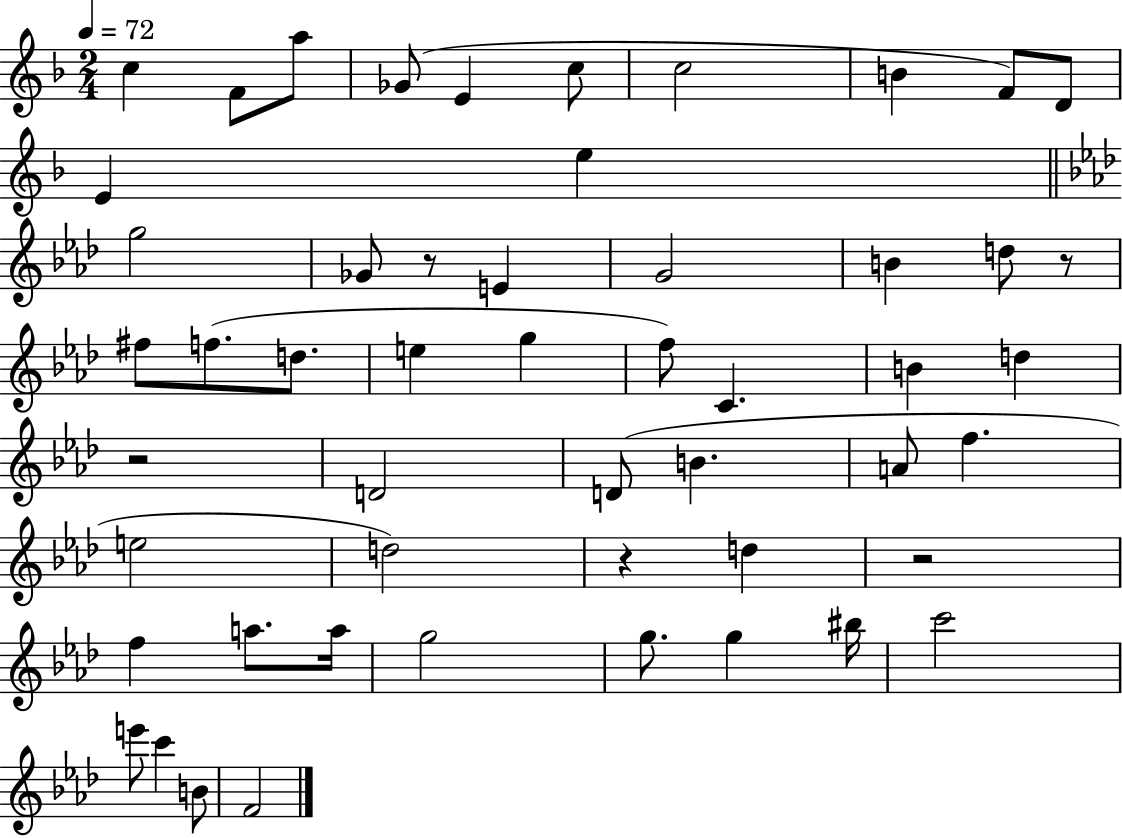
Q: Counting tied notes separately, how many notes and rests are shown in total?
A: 52